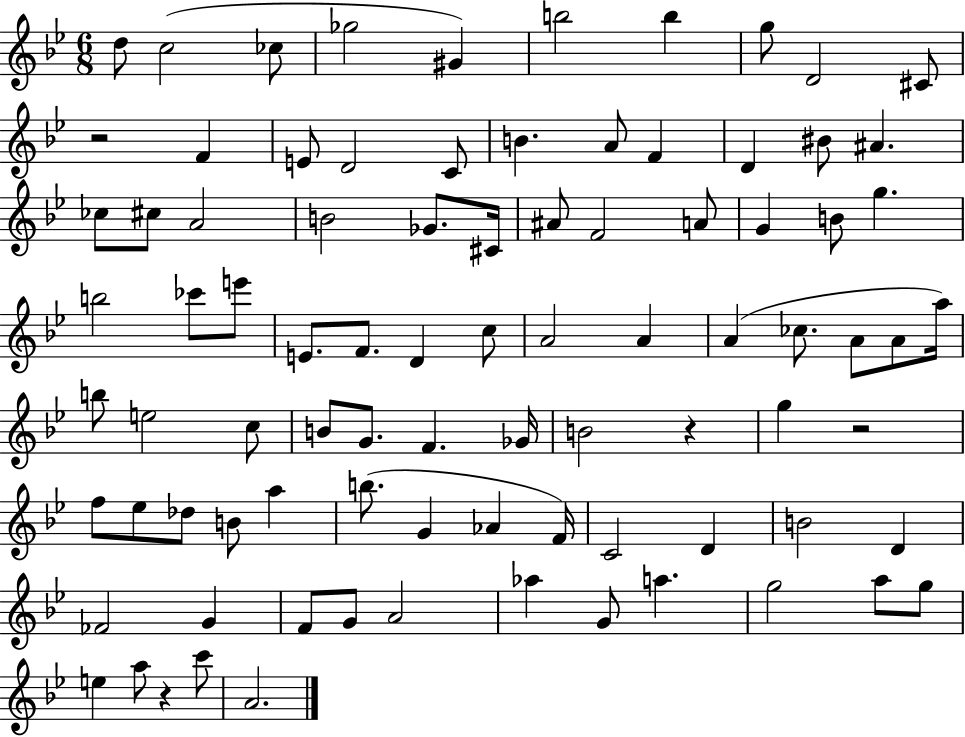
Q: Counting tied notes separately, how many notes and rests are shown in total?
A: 87